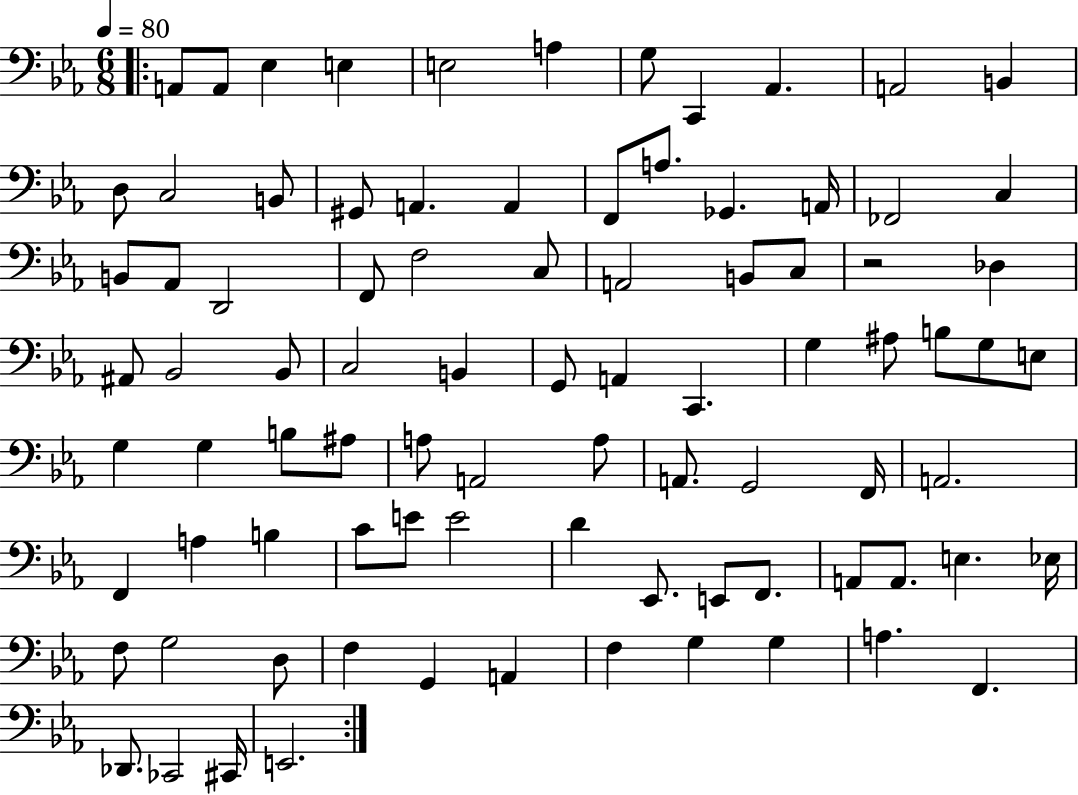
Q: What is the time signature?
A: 6/8